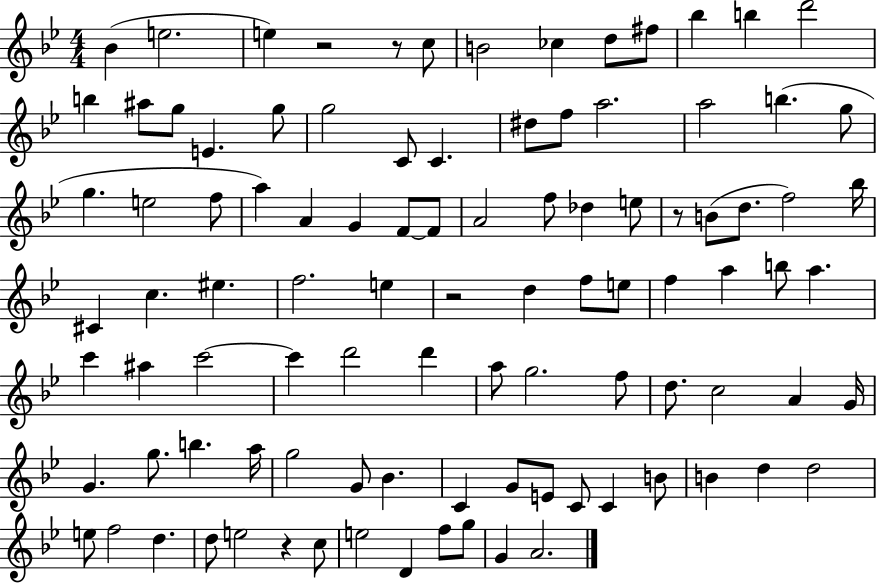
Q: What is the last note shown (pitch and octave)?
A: A4